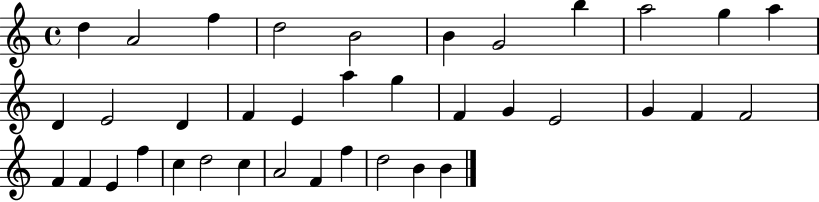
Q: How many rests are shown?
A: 0